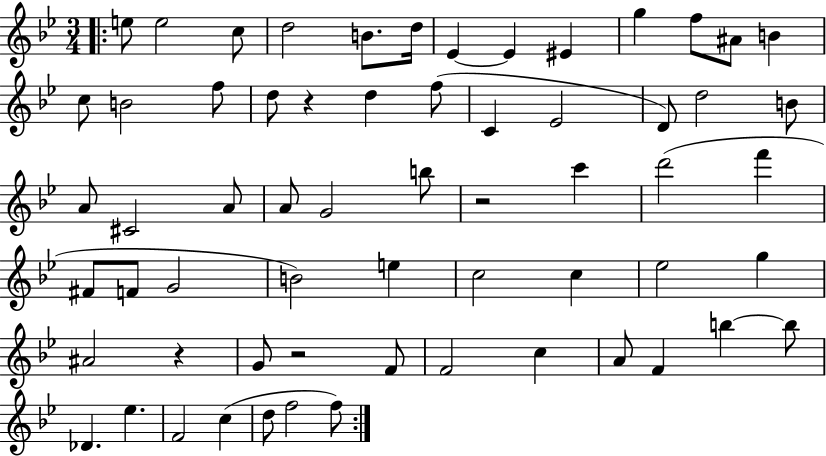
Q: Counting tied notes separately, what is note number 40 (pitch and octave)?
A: C5